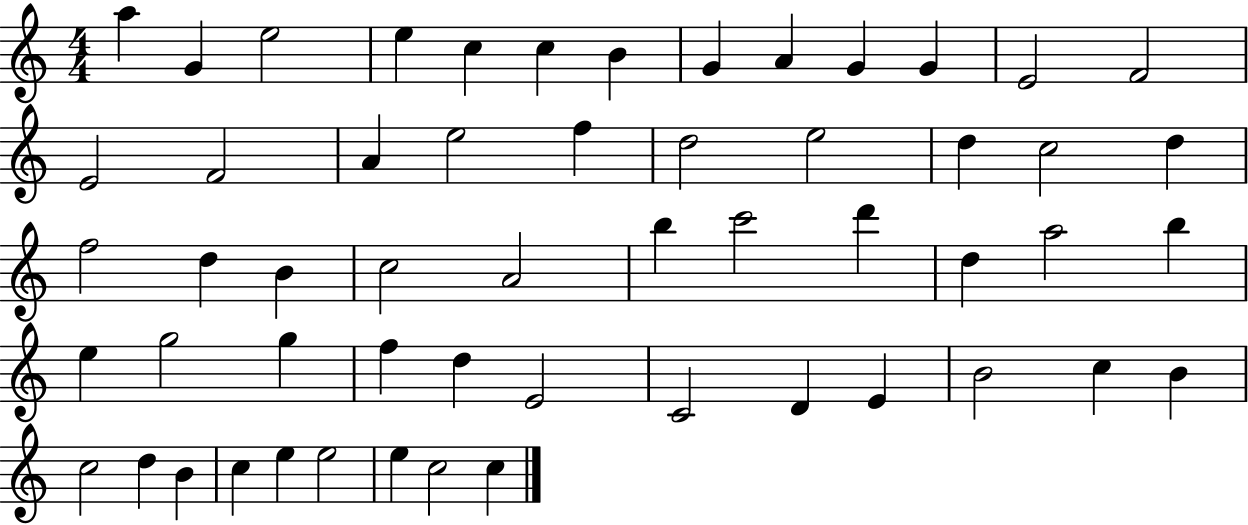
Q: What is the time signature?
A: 4/4